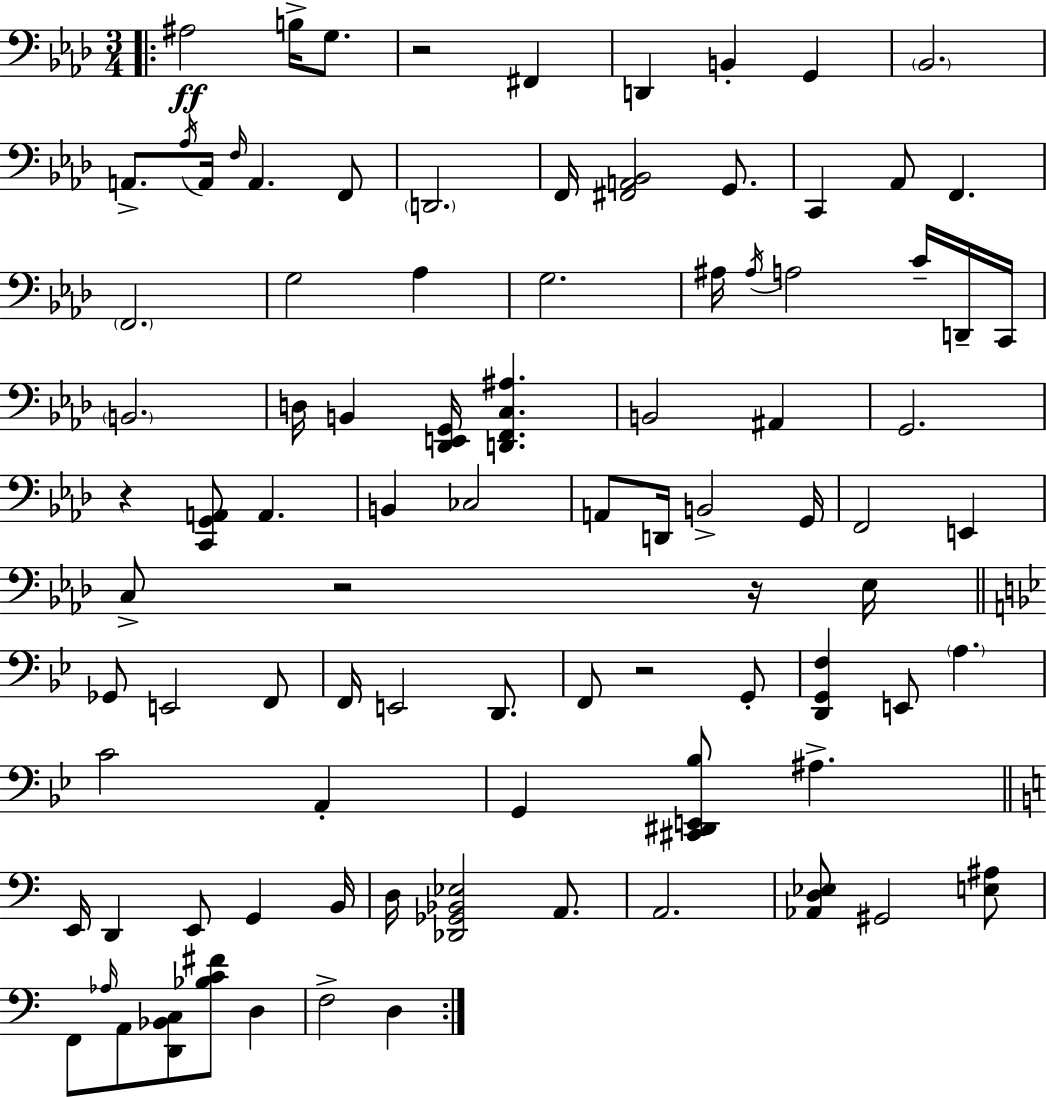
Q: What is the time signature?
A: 3/4